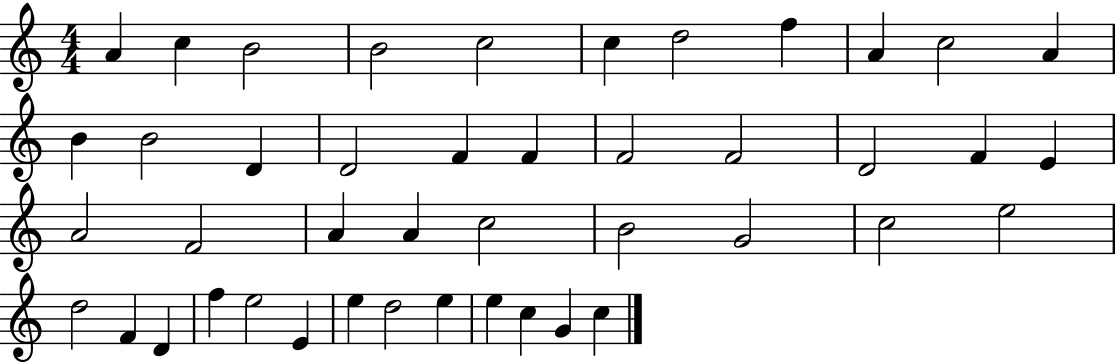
{
  \clef treble
  \numericTimeSignature
  \time 4/4
  \key c \major
  a'4 c''4 b'2 | b'2 c''2 | c''4 d''2 f''4 | a'4 c''2 a'4 | \break b'4 b'2 d'4 | d'2 f'4 f'4 | f'2 f'2 | d'2 f'4 e'4 | \break a'2 f'2 | a'4 a'4 c''2 | b'2 g'2 | c''2 e''2 | \break d''2 f'4 d'4 | f''4 e''2 e'4 | e''4 d''2 e''4 | e''4 c''4 g'4 c''4 | \break \bar "|."
}